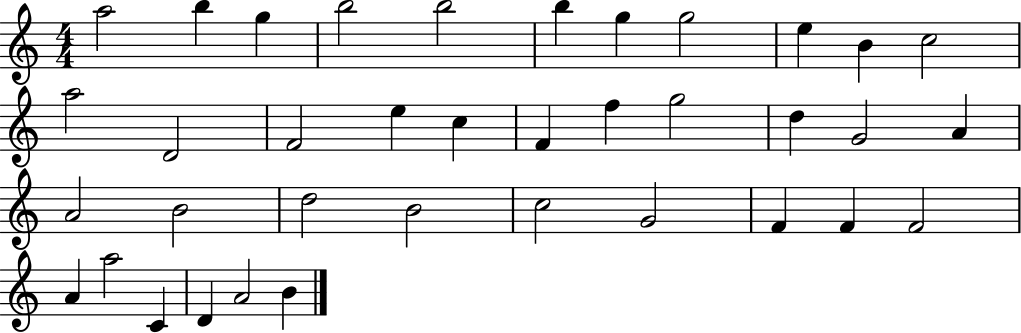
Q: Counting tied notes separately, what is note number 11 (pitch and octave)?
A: C5